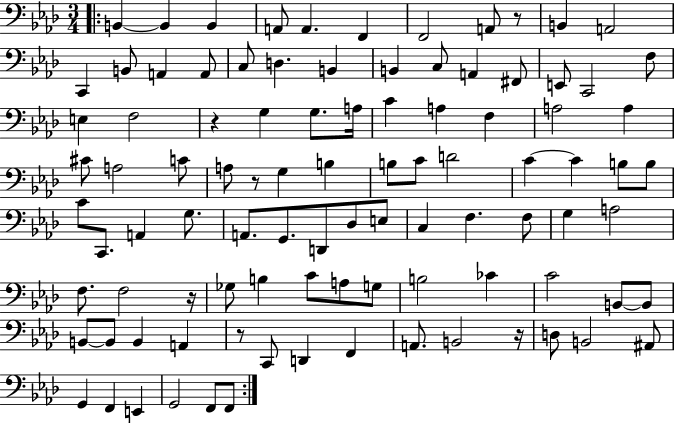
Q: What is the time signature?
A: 3/4